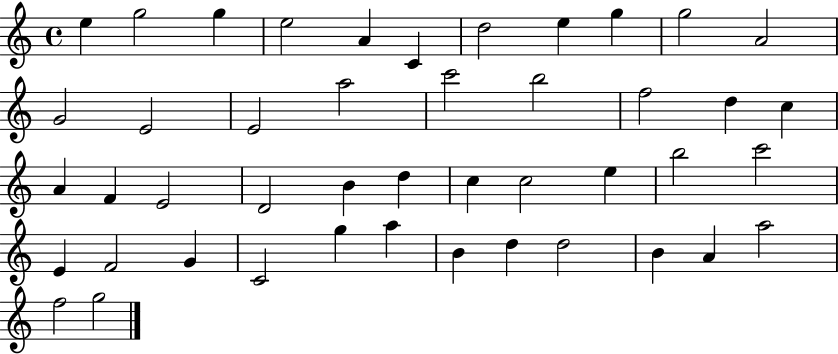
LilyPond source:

{
  \clef treble
  \time 4/4
  \defaultTimeSignature
  \key c \major
  e''4 g''2 g''4 | e''2 a'4 c'4 | d''2 e''4 g''4 | g''2 a'2 | \break g'2 e'2 | e'2 a''2 | c'''2 b''2 | f''2 d''4 c''4 | \break a'4 f'4 e'2 | d'2 b'4 d''4 | c''4 c''2 e''4 | b''2 c'''2 | \break e'4 f'2 g'4 | c'2 g''4 a''4 | b'4 d''4 d''2 | b'4 a'4 a''2 | \break f''2 g''2 | \bar "|."
}